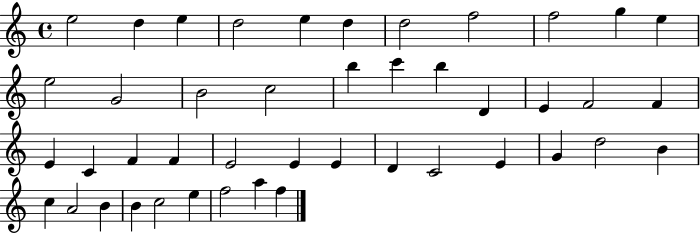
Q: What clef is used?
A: treble